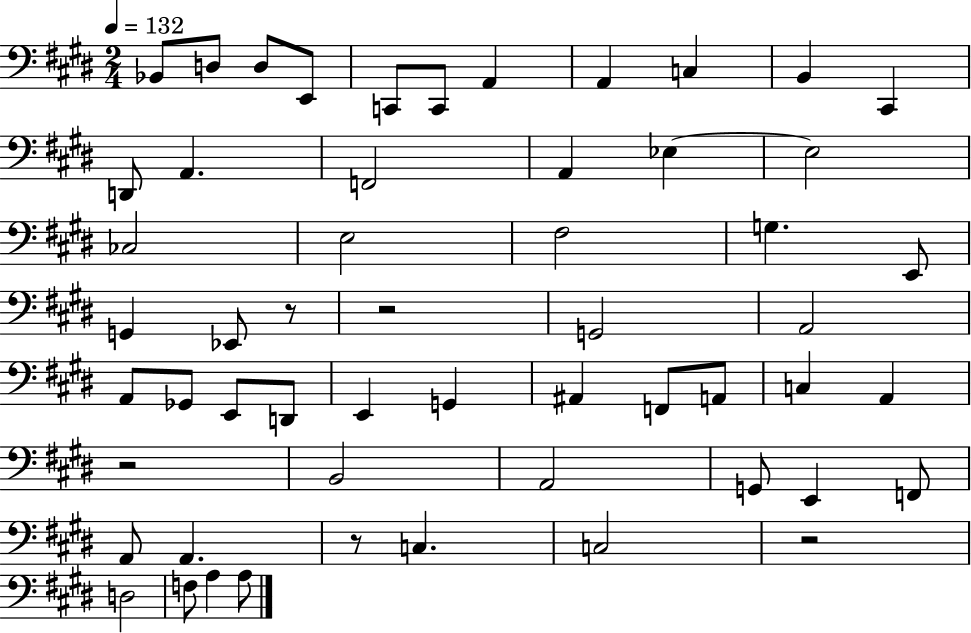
Bb2/e D3/e D3/e E2/e C2/e C2/e A2/q A2/q C3/q B2/q C#2/q D2/e A2/q. F2/h A2/q Eb3/q Eb3/h Cb3/h E3/h F#3/h G3/q. E2/e G2/q Eb2/e R/e R/h G2/h A2/h A2/e Gb2/e E2/e D2/e E2/q G2/q A#2/q F2/e A2/e C3/q A2/q R/h B2/h A2/h G2/e E2/q F2/e A2/e A2/q. R/e C3/q. C3/h R/h D3/h F3/e A3/q A3/e